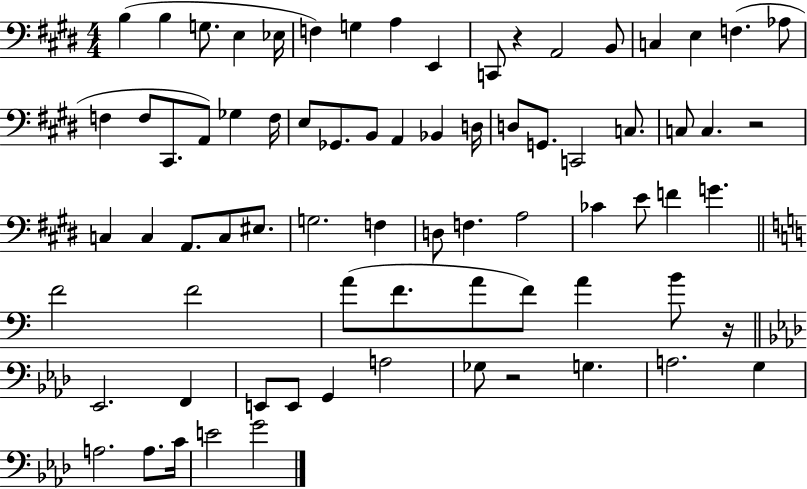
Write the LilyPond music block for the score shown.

{
  \clef bass
  \numericTimeSignature
  \time 4/4
  \key e \major
  b4( b4 g8. e4 ees16 | f4) g4 a4 e,4 | c,8 r4 a,2 b,8 | c4 e4 f4.( aes8 | \break f4 f8 cis,8. a,8) ges4 f16 | e8 ges,8. b,8 a,4 bes,4 d16 | d8 g,8. c,2 c8. | c8 c4. r2 | \break c4 c4 a,8. c8 eis8. | g2. f4 | d8 f4. a2 | ces'4 e'8 f'4 g'4. | \break \bar "||" \break \key c \major f'2 f'2 | a'8( f'8. a'8 f'8) a'4 b'8 r16 | \bar "||" \break \key aes \major ees,2. f,4 | e,8 e,8 g,4 a2 | ges8 r2 g4. | a2. g4 | \break a2. a8. c'16 | e'2 g'2 | \bar "|."
}